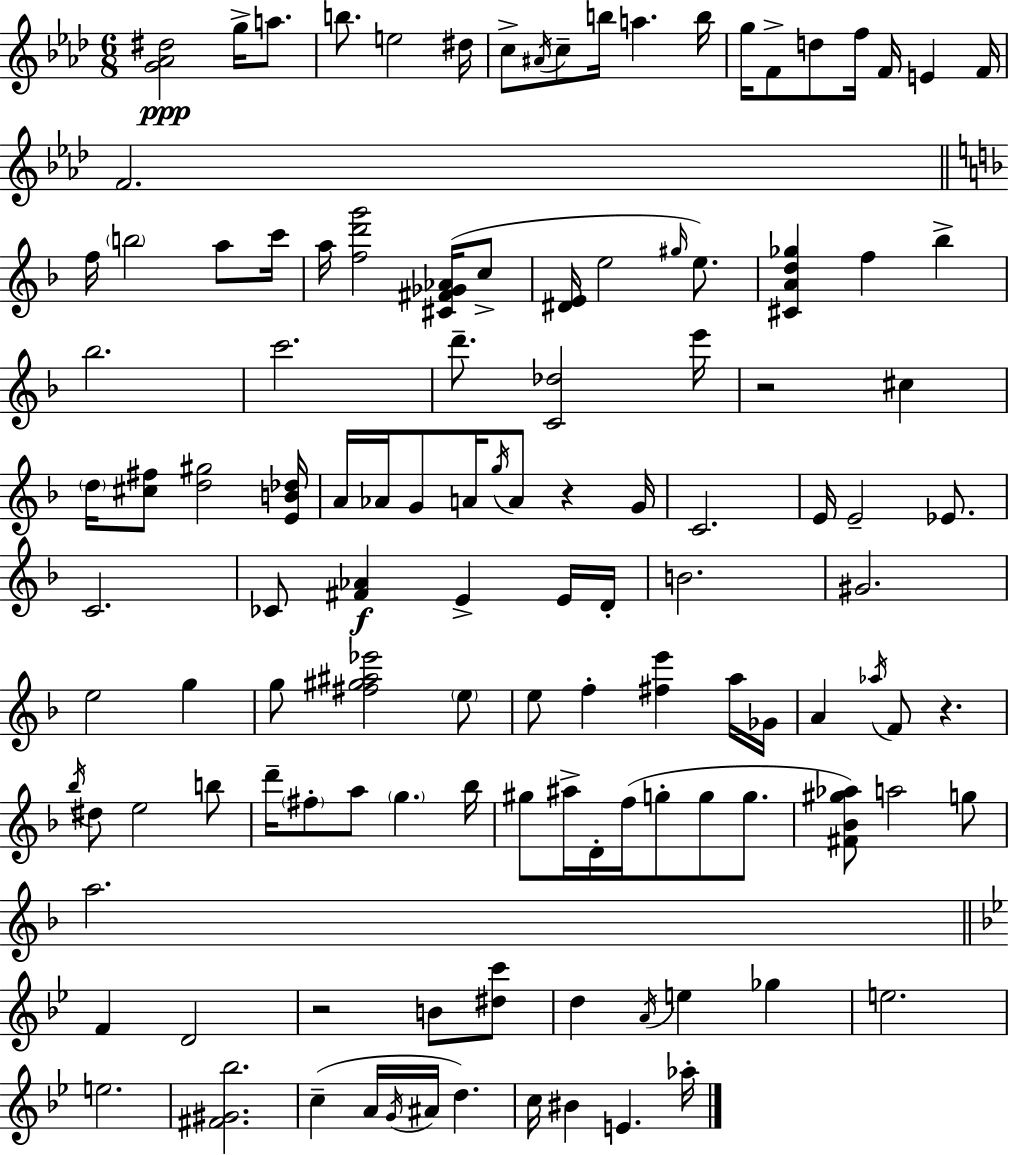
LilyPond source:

{
  \clef treble
  \numericTimeSignature
  \time 6/8
  \key aes \major
  <g' aes' dis''>2\ppp g''16-> a''8. | b''8. e''2 dis''16 | c''8-> \acciaccatura { ais'16 } c''8-- b''16 a''4. b''16 | g''16 f'8-> d''8 f''16 f'16 e'4 f'16 | \break f'2. | \bar "||" \break \key d \minor f''16 \parenthesize b''2 a''8 c'''16 | a''16 <f'' d''' g'''>2 <cis' fis' ges' aes'>16( c''8-> | <dis' e'>16 e''2 \grace { gis''16 }) e''8. | <cis' a' d'' ges''>4 f''4 bes''4-> | \break bes''2. | c'''2. | d'''8.-- <c' des''>2 e'''16 | r2 cis''4 | \break \parenthesize d''16 <cis'' fis''>8 <d'' gis''>2 <e' b' des''>16 | a'16 aes'16 g'8 a'16 \acciaccatura { g''16 } a'8 r4 g'16 | c'2. | e'16 e'2-- ees'8. | \break c'2. | ces'8 <fis' aes'>4\f e'4-> e'16 d'16-. | b'2. | gis'2. | \break e''2 g''4 | g''8 <fis'' gis'' ais'' ees'''>2 \parenthesize e''8 | e''8 f''4-. <fis'' e'''>4 a''16 ges'16 | a'4 \acciaccatura { aes''16 } f'8 r4. | \break \acciaccatura { bes''16 } dis''8 e''2 b''8 | d'''16-- \parenthesize fis''8-. a''8 \parenthesize g''4. bes''16 | gis''8 ais''16-> d'16-. f''16( g''8-. g''8 g''8. | <fis' bes' gis'' aes''>8) a''2 g''8 | \break a''2. | \bar "||" \break \key bes \major f'4 d'2 | r2 b'8 <dis'' c'''>8 | d''4 \acciaccatura { a'16 } e''4 ges''4 | e''2. | \break e''2. | <fis' gis' bes''>2. | c''4--( a'16 \acciaccatura { g'16 } ais'16 d''4.) | c''16 bis'4 e'4. aes''16-. | \break \bar "|."
}